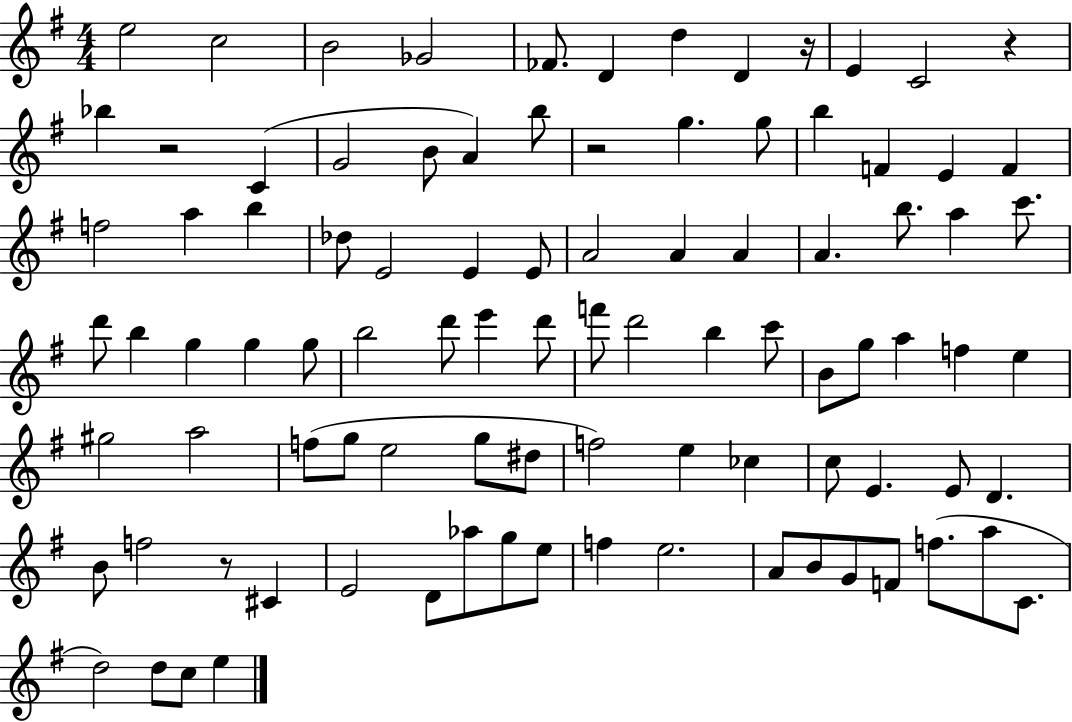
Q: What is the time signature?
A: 4/4